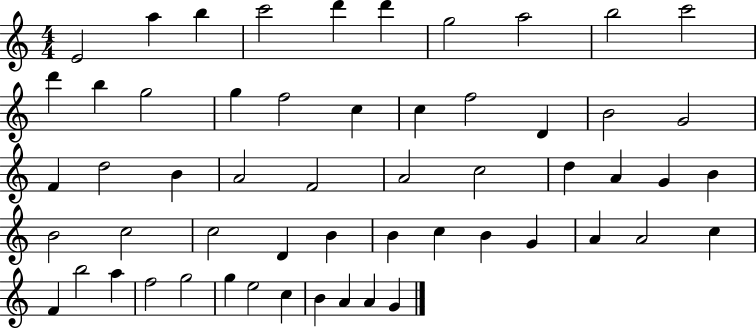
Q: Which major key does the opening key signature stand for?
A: C major